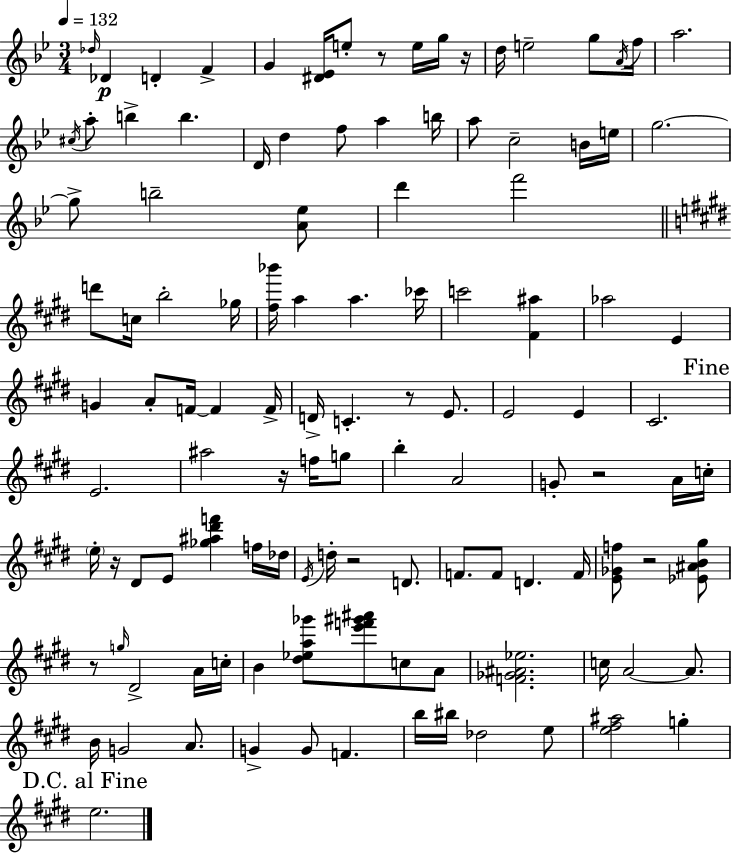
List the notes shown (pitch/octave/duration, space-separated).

{Db5/s} Db4/q D4/q F4/q G4/q [D#4,Eb4]/s E5/e R/e E5/s G5/s R/s D5/s E5/h G5/e {A4/s} F5/s A5/h. {C#5/s} A5/e B5/q B5/q. D4/s D5/q F5/e A5/q B5/s A5/e C5/h B4/s E5/s G5/h. G5/e B5/h [A4,Eb5]/e D6/q F6/h D6/e C5/s B5/h Gb5/s [F#5,Bb6]/s A5/q A5/q. Cb6/s C6/h [F#4,A#5]/q Ab5/h E4/q G4/q A4/e F4/s F4/q F4/s D4/s C4/q. R/e E4/e. E4/h E4/q C#4/h. E4/h. A#5/h R/s F5/s G5/e B5/q A4/h G4/e R/h A4/s C5/s E5/s R/s D#4/e E4/e [Gb5,A#5,D#6,F6]/q F5/s Db5/s {E4/s} D5/s R/h D4/e. F4/e. F4/e D4/q. F4/s [E4,Gb4,F5]/e R/h [Eb4,A#4,B4,G#5]/e R/e {G5/s} D#4/h A4/s C5/s B4/q [D#5,Eb5,A5,Gb6]/e [E6,F6,G#6,A#6]/e C5/e A4/e [F4,Gb4,A#4,Eb5]/h. C5/s A4/h A4/e. B4/s G4/h A4/e. G4/q G4/e F4/q. B5/s B#5/s Db5/h E5/e [E5,F#5,A#5]/h G5/q E5/h.